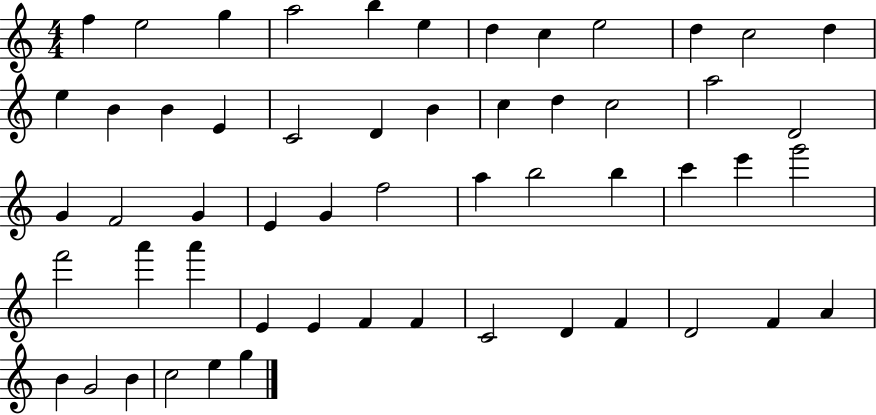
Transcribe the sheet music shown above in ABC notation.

X:1
T:
M:4/4
L:1/8
K:C
f2 e4 g2 | a4 b2 e2 | d2 c2 e4 | d2 c4 d2 |
e2 B2 B2 E2 | C4 D2 B2 | c2 d2 c4 | a4 D4 |
G2 F4 G2 | E2 G2 f4 | a2 b4 b2 | c'2 e'2 g'4 |
f'4 a'2 a'2 | E2 E2 F2 F2 | C4 D2 F2 | D4 F2 A2 |
B2 G4 B2 | c4 e2 g2 |]